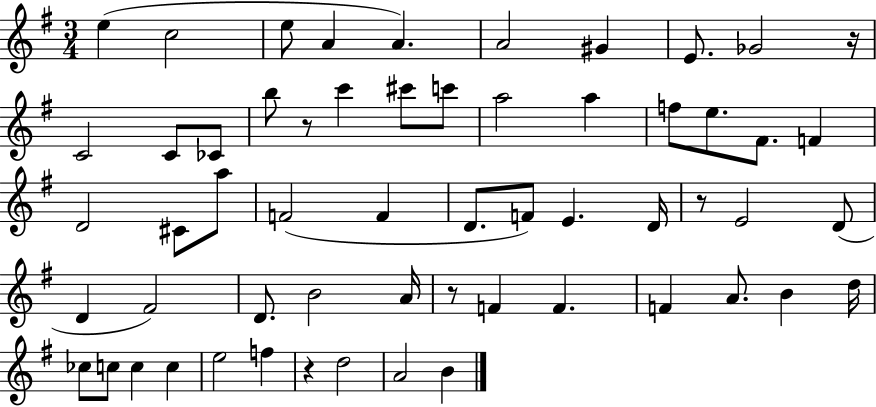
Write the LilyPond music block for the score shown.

{
  \clef treble
  \numericTimeSignature
  \time 3/4
  \key g \major
  e''4( c''2 | e''8 a'4 a'4.) | a'2 gis'4 | e'8. ges'2 r16 | \break c'2 c'8 ces'8 | b''8 r8 c'''4 cis'''8 c'''8 | a''2 a''4 | f''8 e''8. fis'8. f'4 | \break d'2 cis'8 a''8 | f'2( f'4 | d'8. f'8) e'4. d'16 | r8 e'2 d'8( | \break d'4 fis'2) | d'8. b'2 a'16 | r8 f'4 f'4. | f'4 a'8. b'4 d''16 | \break ces''8 c''8 c''4 c''4 | e''2 f''4 | r4 d''2 | a'2 b'4 | \break \bar "|."
}